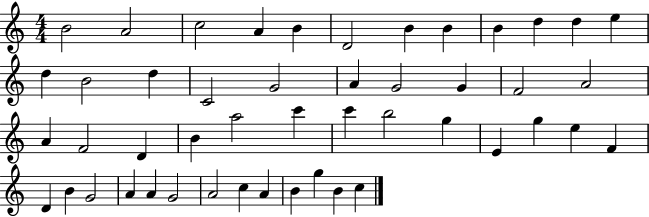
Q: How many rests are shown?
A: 0